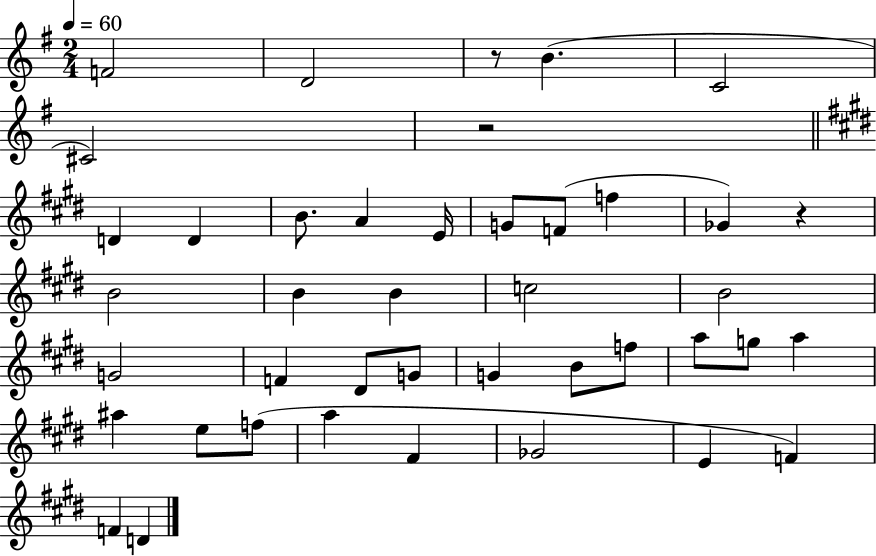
F4/h D4/h R/e B4/q. C4/h C#4/h R/h D4/q D4/q B4/e. A4/q E4/s G4/e F4/e F5/q Gb4/q R/q B4/h B4/q B4/q C5/h B4/h G4/h F4/q D#4/e G4/e G4/q B4/e F5/e A5/e G5/e A5/q A#5/q E5/e F5/e A5/q F#4/q Gb4/h E4/q F4/q F4/q D4/q